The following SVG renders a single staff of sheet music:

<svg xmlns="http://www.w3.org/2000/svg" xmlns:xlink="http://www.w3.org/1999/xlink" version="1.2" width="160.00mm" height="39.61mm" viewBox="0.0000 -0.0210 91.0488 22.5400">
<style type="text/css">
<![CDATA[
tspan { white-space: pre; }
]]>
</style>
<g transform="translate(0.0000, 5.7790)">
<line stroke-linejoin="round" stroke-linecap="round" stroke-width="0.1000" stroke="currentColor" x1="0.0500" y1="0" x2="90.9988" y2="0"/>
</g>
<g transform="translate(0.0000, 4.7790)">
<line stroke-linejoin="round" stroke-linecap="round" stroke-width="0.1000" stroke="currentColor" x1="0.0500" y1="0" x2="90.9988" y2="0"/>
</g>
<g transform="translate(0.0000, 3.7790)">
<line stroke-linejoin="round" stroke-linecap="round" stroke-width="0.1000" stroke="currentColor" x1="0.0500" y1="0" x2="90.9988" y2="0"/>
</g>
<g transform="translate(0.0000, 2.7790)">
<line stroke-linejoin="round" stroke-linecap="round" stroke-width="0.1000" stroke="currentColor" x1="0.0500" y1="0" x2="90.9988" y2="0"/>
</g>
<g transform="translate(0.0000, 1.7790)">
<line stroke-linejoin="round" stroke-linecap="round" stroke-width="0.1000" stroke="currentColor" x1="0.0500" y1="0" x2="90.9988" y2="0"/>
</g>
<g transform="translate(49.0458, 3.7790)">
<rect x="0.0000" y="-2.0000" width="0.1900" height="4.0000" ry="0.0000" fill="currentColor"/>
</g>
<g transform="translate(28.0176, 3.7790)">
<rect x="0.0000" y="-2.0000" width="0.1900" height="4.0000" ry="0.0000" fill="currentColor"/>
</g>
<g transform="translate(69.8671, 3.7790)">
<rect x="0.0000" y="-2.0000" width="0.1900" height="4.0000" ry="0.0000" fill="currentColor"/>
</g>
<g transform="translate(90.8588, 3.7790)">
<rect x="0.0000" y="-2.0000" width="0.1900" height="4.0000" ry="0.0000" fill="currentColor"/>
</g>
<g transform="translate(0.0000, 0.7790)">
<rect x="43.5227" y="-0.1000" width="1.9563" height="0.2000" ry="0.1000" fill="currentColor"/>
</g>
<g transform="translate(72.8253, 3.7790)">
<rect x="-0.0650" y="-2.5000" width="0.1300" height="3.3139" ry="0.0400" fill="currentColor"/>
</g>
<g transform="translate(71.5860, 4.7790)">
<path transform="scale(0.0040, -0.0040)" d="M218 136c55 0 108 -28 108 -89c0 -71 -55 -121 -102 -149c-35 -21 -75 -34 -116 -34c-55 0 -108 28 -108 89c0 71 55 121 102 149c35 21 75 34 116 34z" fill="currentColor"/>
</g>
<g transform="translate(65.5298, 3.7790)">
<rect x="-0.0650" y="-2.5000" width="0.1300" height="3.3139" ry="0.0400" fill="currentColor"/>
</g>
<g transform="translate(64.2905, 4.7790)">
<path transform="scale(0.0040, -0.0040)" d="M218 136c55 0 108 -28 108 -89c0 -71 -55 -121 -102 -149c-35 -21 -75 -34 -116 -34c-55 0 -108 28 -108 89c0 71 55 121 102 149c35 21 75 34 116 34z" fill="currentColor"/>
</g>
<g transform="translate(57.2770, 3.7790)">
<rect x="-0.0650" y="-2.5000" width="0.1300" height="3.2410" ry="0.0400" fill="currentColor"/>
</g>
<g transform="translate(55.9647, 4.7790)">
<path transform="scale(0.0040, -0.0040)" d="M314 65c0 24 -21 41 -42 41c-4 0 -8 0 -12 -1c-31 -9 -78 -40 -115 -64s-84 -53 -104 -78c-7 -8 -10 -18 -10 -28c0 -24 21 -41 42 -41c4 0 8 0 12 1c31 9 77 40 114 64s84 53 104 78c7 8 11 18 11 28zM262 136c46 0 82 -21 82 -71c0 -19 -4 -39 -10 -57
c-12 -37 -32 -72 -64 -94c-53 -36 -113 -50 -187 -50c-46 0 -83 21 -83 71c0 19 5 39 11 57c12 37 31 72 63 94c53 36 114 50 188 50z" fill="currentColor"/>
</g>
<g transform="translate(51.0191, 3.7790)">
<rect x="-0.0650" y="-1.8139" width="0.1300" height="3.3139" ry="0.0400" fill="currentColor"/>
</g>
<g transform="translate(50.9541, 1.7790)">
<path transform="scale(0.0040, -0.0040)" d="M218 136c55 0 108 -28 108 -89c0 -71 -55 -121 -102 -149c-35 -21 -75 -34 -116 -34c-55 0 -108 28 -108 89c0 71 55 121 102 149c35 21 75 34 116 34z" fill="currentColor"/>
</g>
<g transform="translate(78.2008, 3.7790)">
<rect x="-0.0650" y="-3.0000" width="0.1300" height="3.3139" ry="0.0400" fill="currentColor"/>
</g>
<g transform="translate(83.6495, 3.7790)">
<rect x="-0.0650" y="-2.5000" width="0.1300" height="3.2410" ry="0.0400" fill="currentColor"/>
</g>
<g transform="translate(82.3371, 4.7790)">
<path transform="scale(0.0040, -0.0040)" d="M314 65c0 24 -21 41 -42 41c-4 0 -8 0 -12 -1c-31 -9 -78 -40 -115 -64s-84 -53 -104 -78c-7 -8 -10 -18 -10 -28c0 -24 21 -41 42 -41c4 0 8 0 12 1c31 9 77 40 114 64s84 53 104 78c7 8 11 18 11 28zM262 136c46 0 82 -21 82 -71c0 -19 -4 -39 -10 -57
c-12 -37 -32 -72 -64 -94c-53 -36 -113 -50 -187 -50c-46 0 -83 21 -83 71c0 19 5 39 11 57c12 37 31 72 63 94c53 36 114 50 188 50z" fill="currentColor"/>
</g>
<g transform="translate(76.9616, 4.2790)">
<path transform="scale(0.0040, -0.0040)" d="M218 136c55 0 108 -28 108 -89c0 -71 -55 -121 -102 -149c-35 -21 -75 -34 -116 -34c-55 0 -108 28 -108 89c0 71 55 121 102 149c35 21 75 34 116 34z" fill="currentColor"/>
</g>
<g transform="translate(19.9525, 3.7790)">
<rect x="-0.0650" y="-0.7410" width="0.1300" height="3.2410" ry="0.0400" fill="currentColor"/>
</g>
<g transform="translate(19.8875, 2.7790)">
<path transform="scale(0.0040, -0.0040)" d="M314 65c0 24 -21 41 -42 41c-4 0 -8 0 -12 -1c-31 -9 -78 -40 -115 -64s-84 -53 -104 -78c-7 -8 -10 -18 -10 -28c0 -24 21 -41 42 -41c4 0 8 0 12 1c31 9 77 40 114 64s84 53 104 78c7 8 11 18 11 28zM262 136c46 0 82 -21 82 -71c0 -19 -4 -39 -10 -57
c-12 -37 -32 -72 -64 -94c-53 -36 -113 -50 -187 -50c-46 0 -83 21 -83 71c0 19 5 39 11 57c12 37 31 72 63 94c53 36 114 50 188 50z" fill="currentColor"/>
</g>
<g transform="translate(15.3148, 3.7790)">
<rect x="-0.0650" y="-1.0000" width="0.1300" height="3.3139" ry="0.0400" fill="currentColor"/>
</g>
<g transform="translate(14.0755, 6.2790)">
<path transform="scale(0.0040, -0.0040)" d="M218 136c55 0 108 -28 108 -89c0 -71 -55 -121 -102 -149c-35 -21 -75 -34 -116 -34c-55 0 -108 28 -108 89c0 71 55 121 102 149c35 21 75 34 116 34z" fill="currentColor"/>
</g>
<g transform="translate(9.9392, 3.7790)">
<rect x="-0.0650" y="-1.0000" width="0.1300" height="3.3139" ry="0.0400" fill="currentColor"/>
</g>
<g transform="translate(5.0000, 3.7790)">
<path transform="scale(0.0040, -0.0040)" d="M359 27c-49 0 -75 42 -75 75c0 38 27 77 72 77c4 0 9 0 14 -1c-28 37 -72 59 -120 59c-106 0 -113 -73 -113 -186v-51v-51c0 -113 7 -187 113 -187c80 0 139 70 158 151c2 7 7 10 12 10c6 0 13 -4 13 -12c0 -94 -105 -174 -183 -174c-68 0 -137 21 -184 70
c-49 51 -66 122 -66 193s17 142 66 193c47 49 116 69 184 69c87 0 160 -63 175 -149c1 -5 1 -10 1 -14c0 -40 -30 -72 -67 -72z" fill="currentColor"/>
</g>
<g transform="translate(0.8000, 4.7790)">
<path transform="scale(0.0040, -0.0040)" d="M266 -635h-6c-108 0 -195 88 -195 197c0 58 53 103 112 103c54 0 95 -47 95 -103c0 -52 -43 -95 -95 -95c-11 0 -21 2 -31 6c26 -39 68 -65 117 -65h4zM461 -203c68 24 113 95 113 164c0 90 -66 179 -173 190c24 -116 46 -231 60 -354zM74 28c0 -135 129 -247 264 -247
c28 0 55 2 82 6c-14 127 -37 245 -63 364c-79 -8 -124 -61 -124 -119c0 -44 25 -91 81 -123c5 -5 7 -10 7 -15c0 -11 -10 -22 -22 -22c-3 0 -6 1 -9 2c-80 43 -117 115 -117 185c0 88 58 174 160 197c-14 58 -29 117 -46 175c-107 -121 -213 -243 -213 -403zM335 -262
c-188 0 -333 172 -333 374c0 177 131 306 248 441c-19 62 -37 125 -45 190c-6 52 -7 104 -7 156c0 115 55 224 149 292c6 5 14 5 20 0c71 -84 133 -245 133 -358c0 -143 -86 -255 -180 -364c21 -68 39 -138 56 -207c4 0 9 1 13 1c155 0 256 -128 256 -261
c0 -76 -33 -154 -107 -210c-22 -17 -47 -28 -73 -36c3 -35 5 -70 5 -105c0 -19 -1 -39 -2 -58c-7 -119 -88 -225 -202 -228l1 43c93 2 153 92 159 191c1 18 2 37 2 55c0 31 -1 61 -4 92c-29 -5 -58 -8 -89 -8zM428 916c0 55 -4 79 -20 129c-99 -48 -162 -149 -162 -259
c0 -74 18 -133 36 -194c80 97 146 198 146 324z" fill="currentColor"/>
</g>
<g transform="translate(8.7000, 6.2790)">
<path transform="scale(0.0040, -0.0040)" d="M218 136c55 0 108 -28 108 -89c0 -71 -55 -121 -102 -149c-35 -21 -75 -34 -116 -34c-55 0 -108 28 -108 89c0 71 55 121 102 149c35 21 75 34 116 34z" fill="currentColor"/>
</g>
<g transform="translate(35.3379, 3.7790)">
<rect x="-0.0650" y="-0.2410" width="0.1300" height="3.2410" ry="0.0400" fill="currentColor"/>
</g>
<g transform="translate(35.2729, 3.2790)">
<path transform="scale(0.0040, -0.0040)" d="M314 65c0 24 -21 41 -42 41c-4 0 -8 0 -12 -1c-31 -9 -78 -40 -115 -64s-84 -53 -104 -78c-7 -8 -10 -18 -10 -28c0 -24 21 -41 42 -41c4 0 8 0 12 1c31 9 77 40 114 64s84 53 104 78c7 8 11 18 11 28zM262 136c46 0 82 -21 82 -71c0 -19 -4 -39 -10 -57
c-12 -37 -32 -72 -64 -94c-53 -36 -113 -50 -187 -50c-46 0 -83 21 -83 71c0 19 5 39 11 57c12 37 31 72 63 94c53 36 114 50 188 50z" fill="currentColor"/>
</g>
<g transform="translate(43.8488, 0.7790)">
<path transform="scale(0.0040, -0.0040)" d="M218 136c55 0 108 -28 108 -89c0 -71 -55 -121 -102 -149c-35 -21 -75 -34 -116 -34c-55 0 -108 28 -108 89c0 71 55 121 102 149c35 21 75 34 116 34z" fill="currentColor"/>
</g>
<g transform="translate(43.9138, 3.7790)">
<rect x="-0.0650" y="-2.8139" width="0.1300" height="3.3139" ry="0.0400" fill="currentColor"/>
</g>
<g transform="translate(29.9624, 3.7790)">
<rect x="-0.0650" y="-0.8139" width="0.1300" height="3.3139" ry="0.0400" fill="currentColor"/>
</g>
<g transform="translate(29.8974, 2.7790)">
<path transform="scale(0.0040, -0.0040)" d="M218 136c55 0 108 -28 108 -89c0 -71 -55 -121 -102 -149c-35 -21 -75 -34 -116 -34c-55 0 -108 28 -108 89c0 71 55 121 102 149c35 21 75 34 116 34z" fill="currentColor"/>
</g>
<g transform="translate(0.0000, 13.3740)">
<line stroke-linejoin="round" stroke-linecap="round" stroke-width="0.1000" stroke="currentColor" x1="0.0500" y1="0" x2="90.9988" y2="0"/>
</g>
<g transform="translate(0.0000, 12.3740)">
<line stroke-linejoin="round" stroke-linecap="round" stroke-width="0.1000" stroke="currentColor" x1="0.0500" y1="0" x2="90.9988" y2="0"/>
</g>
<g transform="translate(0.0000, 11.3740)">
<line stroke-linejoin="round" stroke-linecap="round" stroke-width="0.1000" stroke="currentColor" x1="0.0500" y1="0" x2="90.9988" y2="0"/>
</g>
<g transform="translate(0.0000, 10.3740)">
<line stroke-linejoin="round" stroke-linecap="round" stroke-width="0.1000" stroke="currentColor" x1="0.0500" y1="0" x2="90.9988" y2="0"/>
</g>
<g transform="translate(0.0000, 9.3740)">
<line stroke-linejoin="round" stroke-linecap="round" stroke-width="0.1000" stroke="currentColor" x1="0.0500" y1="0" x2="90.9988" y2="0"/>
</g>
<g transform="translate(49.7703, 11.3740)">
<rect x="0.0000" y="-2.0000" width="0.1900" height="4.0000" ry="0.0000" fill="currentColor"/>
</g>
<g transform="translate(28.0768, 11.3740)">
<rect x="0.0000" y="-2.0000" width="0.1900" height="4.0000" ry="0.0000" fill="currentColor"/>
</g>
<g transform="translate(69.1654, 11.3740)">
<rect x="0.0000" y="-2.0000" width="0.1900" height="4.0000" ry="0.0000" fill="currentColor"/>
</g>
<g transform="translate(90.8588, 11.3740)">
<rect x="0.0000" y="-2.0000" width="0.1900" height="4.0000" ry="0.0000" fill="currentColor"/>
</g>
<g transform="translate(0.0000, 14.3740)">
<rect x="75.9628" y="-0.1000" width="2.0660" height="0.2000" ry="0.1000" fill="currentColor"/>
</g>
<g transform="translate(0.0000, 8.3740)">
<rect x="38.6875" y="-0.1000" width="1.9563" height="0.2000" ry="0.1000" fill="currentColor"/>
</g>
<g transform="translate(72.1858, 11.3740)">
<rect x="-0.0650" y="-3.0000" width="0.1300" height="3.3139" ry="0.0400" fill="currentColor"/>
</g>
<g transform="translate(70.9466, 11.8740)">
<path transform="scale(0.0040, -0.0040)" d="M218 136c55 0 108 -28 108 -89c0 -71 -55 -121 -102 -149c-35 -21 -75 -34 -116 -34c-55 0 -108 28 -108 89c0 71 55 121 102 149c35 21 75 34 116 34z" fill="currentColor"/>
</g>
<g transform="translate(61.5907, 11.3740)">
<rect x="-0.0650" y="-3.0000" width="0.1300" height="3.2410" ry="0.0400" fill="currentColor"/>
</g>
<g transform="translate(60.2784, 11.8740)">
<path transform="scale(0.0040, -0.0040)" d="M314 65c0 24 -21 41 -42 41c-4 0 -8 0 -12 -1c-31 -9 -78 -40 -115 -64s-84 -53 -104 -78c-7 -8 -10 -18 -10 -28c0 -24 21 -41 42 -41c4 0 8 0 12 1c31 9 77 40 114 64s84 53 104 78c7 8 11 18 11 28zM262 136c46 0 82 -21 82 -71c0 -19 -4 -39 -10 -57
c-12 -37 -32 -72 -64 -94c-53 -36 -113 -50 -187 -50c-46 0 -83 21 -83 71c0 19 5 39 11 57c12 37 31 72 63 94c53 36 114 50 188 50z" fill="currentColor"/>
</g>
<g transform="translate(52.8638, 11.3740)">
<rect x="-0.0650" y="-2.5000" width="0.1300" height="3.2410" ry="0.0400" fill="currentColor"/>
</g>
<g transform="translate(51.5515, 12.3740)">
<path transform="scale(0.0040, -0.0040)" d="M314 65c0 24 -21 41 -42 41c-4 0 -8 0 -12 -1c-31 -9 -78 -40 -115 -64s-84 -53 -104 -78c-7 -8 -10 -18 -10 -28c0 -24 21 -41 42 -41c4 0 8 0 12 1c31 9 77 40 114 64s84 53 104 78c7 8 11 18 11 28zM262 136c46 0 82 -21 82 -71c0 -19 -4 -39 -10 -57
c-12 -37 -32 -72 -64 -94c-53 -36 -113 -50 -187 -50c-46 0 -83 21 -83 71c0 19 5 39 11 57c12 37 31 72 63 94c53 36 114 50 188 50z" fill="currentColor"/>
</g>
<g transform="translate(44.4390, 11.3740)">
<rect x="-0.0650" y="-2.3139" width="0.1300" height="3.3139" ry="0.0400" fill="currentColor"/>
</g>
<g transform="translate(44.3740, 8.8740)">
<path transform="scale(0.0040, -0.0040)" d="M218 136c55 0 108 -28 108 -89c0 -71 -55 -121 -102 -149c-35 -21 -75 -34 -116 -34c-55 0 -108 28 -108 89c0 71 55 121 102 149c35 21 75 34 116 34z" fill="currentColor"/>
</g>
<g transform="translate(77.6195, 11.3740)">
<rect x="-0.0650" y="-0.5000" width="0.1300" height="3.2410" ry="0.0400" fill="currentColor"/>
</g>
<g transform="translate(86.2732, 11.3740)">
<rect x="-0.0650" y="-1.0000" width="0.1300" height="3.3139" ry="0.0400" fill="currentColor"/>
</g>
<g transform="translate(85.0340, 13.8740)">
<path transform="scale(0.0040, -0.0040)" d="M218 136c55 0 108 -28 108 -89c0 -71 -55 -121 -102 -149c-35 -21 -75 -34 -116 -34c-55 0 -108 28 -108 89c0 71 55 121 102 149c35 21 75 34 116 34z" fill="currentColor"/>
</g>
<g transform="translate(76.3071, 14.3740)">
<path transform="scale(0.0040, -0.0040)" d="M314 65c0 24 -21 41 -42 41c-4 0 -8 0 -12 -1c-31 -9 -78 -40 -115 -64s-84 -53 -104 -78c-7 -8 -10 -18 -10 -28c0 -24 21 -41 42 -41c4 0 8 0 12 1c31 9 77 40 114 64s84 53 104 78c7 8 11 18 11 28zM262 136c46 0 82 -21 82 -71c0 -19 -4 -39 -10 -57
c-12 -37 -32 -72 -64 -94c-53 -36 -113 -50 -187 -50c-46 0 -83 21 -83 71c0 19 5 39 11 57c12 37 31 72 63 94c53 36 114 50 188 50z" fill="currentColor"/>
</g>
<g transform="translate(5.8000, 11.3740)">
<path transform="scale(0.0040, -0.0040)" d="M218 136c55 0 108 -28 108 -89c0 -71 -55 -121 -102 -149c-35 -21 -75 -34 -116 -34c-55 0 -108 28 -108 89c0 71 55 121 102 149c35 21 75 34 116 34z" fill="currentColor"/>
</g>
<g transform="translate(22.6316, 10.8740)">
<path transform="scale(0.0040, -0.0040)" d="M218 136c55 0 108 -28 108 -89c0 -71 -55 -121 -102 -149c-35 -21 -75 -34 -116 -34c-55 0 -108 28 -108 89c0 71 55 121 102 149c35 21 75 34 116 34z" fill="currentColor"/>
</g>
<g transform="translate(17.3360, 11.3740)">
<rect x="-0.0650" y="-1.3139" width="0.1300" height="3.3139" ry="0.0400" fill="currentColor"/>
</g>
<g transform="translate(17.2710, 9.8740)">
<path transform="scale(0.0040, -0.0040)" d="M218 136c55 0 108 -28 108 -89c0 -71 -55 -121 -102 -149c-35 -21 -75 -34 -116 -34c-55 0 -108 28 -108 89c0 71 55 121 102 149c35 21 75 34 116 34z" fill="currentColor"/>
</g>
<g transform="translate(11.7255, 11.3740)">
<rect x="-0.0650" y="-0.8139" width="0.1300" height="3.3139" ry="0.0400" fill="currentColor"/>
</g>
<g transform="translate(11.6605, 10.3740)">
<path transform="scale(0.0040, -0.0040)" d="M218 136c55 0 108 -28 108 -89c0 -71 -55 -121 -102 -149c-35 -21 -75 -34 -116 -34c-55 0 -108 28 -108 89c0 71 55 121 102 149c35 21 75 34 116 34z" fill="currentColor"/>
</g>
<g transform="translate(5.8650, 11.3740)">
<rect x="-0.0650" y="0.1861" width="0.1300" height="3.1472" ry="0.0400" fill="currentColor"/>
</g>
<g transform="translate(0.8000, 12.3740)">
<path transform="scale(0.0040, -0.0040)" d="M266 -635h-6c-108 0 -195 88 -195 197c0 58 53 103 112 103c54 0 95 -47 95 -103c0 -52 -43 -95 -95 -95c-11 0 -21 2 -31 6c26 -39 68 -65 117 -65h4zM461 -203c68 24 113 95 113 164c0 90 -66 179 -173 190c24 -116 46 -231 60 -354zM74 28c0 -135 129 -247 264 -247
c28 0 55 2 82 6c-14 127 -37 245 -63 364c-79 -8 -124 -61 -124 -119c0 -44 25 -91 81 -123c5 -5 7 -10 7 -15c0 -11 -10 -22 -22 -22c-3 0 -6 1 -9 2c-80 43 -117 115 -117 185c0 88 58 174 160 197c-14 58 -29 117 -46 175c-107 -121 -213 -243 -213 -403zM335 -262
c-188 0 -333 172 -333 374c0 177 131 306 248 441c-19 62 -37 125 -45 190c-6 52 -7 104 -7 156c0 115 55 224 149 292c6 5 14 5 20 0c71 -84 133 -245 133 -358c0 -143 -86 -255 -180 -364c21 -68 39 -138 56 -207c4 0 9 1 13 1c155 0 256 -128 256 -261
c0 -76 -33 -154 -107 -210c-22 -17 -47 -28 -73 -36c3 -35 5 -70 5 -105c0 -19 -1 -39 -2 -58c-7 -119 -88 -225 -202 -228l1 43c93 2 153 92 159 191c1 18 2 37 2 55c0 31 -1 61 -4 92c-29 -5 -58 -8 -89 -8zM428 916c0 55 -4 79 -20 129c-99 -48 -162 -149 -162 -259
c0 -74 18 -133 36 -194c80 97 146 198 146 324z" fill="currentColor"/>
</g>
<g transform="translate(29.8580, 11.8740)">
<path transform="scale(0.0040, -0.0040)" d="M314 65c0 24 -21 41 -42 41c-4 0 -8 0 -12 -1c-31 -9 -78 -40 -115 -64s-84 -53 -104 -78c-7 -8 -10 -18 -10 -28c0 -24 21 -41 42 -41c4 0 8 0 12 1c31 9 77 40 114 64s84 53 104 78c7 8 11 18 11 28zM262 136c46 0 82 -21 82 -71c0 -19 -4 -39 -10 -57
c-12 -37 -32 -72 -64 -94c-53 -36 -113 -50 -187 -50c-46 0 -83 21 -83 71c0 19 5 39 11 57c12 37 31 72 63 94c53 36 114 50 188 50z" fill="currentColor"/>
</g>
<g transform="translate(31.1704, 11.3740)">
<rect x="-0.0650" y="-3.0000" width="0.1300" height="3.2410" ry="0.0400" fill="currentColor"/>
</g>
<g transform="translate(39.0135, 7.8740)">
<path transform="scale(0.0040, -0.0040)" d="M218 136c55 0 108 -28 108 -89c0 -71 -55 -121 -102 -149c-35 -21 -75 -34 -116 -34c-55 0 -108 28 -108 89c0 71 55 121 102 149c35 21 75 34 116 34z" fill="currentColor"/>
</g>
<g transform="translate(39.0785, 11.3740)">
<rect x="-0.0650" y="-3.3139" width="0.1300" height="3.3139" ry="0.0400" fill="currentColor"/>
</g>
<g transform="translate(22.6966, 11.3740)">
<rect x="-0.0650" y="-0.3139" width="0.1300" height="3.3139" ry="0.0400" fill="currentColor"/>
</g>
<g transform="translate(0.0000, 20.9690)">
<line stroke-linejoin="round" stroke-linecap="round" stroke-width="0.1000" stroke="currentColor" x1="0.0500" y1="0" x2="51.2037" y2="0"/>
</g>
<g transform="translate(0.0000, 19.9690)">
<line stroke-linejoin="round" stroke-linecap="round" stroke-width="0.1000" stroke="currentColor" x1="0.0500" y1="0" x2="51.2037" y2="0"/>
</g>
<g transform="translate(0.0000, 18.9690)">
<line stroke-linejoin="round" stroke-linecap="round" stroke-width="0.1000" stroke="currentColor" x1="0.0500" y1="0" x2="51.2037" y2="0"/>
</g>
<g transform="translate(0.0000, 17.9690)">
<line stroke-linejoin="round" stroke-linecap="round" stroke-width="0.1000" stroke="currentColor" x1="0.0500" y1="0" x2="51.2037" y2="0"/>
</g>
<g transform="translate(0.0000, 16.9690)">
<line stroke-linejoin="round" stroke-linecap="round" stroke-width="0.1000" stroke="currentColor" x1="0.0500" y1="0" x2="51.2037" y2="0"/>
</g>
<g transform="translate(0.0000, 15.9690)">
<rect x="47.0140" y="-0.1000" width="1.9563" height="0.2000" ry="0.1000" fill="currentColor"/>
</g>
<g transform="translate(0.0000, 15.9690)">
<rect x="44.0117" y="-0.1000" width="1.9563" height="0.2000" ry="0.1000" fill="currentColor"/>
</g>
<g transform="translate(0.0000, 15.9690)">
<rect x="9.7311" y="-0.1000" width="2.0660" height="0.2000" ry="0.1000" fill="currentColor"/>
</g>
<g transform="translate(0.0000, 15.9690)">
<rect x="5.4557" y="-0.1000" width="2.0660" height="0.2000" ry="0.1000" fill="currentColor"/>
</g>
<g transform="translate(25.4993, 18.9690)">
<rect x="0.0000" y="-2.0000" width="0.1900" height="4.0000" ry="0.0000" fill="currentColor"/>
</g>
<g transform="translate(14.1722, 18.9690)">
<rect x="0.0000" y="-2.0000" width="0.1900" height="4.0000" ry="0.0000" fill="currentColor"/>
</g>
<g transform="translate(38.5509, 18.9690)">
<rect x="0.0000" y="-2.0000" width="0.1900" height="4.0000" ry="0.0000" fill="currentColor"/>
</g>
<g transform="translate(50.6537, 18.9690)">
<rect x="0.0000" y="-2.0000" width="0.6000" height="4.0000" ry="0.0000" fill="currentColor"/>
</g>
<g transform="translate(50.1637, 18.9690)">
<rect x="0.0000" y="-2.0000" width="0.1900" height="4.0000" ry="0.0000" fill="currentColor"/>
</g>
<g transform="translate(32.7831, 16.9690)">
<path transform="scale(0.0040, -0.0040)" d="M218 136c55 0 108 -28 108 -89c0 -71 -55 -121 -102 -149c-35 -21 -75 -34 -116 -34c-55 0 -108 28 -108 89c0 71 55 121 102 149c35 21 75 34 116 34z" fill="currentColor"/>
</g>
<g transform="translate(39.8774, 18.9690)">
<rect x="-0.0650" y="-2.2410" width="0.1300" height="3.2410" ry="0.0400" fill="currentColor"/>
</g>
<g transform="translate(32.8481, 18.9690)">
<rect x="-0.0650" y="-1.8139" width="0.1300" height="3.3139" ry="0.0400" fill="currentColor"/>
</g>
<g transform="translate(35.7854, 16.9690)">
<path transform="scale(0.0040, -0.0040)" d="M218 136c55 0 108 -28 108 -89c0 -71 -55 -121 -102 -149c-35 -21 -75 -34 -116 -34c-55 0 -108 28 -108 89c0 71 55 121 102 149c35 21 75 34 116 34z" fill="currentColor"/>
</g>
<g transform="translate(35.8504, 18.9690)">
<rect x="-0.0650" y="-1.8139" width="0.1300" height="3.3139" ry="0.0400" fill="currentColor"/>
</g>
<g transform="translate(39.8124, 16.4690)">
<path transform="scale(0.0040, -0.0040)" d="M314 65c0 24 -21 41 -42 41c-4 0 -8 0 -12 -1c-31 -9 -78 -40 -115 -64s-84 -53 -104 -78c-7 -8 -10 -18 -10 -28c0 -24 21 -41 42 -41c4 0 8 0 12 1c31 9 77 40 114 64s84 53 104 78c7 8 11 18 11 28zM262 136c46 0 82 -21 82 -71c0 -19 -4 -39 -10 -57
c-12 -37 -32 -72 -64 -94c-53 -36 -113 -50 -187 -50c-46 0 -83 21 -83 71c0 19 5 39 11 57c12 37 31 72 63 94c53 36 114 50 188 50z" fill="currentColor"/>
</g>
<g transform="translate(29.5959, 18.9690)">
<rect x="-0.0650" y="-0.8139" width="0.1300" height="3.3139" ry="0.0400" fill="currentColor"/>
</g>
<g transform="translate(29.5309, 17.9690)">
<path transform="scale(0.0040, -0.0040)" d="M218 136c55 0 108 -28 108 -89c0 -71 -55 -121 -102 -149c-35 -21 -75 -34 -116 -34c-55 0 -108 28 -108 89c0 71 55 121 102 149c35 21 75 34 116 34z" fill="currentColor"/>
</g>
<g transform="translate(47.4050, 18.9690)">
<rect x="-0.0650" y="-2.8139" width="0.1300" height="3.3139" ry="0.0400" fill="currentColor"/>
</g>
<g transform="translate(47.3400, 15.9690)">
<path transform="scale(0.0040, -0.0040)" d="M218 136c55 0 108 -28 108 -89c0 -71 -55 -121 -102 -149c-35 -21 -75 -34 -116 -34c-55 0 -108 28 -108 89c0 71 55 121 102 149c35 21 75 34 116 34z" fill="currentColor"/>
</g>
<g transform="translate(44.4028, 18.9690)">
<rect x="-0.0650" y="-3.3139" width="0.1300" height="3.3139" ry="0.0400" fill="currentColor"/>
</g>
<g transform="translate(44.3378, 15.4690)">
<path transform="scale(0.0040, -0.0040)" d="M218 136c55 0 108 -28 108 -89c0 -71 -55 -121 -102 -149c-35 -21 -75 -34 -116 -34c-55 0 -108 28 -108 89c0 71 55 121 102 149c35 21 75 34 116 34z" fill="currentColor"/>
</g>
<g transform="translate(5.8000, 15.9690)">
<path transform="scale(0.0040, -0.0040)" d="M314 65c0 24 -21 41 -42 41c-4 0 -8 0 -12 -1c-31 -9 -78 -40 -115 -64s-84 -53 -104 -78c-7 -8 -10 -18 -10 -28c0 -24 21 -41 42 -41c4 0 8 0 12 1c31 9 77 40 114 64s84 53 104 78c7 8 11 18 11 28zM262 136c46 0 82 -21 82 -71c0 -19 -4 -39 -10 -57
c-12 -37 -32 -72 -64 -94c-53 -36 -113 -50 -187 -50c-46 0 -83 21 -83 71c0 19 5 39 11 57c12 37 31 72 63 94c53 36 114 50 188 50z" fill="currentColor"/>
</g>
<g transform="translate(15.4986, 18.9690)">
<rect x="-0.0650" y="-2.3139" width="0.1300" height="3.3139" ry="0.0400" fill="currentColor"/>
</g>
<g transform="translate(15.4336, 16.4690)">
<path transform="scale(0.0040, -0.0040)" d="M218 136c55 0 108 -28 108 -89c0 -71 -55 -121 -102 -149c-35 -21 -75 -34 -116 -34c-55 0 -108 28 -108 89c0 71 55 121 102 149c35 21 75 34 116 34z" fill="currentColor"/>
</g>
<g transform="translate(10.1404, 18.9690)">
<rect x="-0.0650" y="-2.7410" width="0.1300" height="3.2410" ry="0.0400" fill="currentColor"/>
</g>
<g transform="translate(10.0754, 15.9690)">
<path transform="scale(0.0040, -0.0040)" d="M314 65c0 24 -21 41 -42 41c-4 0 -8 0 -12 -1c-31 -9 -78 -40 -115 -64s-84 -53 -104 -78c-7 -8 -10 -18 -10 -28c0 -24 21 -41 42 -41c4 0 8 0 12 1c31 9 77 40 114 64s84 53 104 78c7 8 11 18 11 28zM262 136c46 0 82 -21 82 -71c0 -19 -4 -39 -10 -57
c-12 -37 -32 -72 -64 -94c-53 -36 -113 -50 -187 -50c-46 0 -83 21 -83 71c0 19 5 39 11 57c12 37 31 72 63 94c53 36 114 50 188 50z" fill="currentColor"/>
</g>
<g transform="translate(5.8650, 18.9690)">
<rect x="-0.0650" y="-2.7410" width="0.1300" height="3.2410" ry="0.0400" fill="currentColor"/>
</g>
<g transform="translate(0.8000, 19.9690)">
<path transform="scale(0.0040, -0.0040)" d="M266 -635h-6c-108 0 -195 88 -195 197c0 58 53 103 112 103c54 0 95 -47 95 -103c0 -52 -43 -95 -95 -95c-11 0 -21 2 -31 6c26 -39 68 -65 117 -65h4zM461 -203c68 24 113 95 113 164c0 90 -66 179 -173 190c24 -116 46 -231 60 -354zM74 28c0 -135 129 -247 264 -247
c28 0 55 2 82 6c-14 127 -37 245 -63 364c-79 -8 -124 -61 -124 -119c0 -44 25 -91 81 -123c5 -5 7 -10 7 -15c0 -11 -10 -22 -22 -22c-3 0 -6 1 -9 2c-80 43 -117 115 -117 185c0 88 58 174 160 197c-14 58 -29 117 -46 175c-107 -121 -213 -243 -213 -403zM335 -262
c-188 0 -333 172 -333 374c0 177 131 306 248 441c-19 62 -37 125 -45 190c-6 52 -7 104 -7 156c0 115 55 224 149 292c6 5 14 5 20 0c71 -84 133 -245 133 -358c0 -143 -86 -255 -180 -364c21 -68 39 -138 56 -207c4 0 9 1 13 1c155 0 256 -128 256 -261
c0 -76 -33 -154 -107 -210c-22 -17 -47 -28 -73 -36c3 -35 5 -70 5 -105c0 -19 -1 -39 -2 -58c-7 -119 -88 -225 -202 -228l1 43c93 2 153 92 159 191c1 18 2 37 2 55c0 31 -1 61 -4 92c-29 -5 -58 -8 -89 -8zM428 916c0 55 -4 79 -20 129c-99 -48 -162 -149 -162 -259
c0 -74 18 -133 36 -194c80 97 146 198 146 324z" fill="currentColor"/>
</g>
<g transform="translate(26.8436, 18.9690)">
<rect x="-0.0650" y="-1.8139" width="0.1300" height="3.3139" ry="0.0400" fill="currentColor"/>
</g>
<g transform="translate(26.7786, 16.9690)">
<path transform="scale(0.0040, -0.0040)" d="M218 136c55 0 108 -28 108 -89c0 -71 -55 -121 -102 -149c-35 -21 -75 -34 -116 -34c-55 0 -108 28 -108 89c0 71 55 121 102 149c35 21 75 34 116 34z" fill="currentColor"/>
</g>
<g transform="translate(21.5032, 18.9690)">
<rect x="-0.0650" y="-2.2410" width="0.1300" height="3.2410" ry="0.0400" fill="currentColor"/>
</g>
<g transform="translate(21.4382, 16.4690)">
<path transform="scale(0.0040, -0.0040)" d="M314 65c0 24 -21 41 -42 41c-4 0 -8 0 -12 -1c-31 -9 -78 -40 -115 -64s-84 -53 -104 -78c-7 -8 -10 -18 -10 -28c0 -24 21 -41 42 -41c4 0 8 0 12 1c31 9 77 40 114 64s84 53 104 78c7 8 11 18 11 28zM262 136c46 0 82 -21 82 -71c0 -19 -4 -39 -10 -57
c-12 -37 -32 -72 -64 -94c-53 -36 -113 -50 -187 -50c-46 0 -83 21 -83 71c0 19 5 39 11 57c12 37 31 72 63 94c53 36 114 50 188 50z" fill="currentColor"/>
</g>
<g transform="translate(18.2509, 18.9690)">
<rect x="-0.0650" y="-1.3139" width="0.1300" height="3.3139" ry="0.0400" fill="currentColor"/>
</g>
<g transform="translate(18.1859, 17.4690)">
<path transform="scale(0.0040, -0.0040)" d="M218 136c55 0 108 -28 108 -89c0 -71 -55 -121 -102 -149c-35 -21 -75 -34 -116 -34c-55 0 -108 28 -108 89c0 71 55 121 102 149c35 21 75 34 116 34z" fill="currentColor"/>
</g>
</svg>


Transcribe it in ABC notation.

X:1
T:
M:C
L:1/8
K:C
D2 D2 d4 | d2 c4 a2 | f2 G4 G2 | G2 A2 G4 |
B2 d2 e2 c2 | A4 b2 g2 | G4 A4 | A2 C4 D2 |
a4 a4 | g2 e2 g4 | f2 d2 f2 f2 | g4 b2 a2 |]